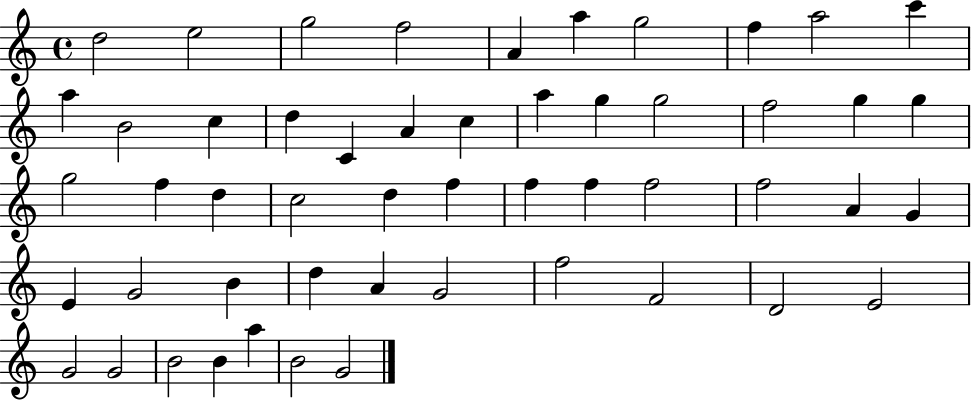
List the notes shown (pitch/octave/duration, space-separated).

D5/h E5/h G5/h F5/h A4/q A5/q G5/h F5/q A5/h C6/q A5/q B4/h C5/q D5/q C4/q A4/q C5/q A5/q G5/q G5/h F5/h G5/q G5/q G5/h F5/q D5/q C5/h D5/q F5/q F5/q F5/q F5/h F5/h A4/q G4/q E4/q G4/h B4/q D5/q A4/q G4/h F5/h F4/h D4/h E4/h G4/h G4/h B4/h B4/q A5/q B4/h G4/h